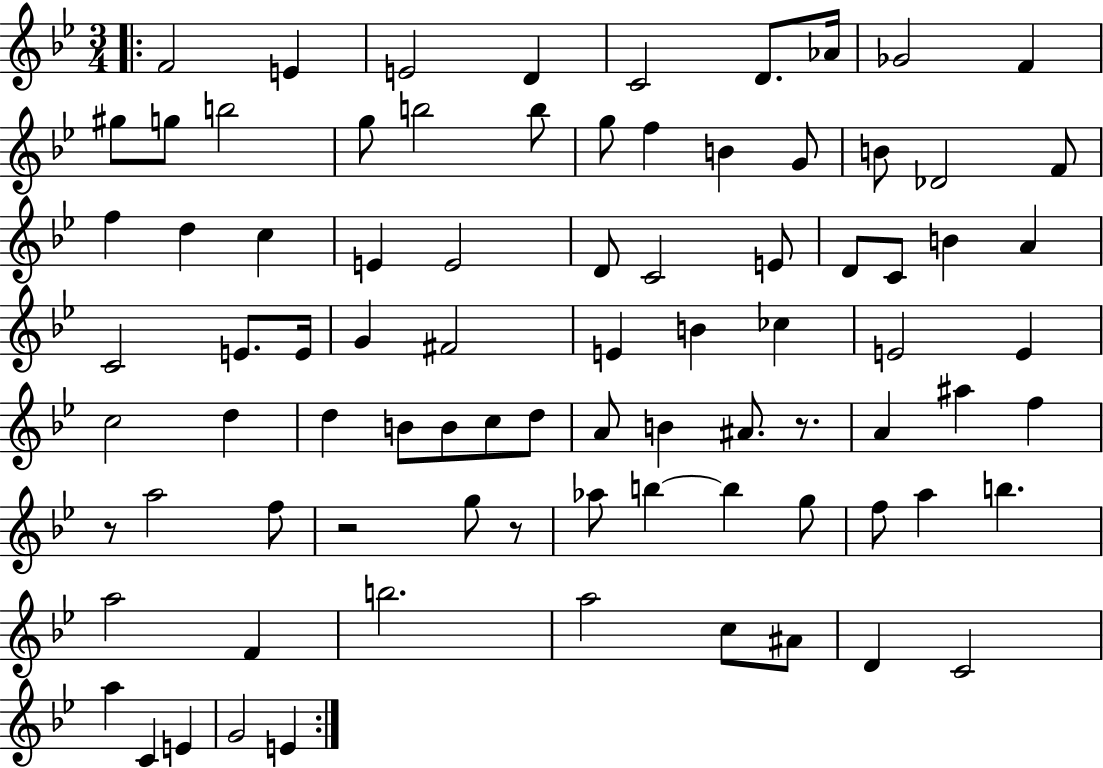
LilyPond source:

{
  \clef treble
  \numericTimeSignature
  \time 3/4
  \key bes \major
  \repeat volta 2 { \bar ".|:" f'2 e'4 | e'2 d'4 | c'2 d'8. aes'16 | ges'2 f'4 | \break gis''8 g''8 b''2 | g''8 b''2 b''8 | g''8 f''4 b'4 g'8 | b'8 des'2 f'8 | \break f''4 d''4 c''4 | e'4 e'2 | d'8 c'2 e'8 | d'8 c'8 b'4 a'4 | \break c'2 e'8. e'16 | g'4 fis'2 | e'4 b'4 ces''4 | e'2 e'4 | \break c''2 d''4 | d''4 b'8 b'8 c''8 d''8 | a'8 b'4 ais'8. r8. | a'4 ais''4 f''4 | \break r8 a''2 f''8 | r2 g''8 r8 | aes''8 b''4~ b''4 g''8 | f''8 a''4 b''4. | \break a''2 f'4 | b''2. | a''2 c''8 ais'8 | d'4 c'2 | \break a''4 c'4 e'4 | g'2 e'4 | }
}